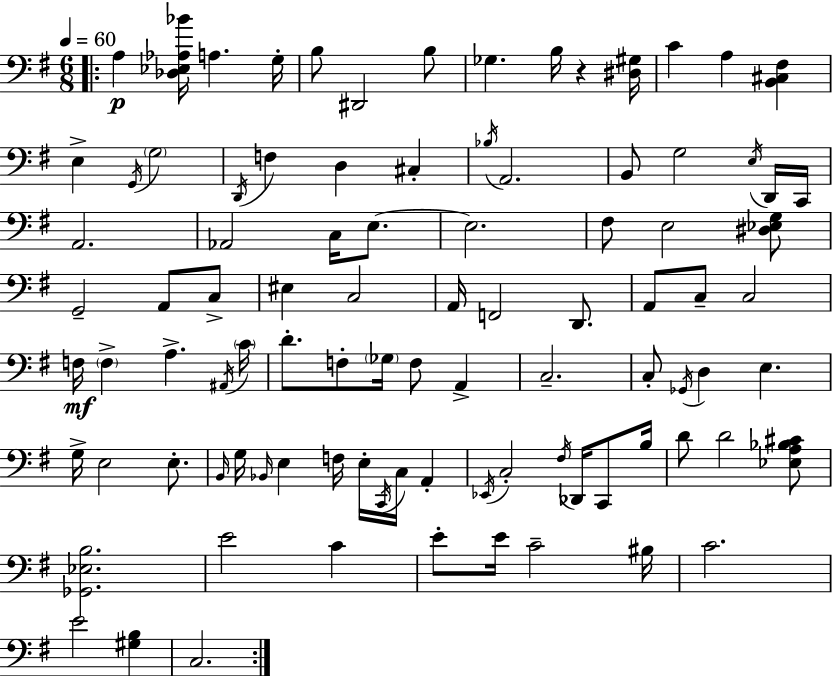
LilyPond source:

{
  \clef bass
  \numericTimeSignature
  \time 6/8
  \key g \major
  \tempo 4 = 60
  \repeat volta 2 { \bar ".|:" a4\p <des ees aes bes'>16 a4. g16-. | b8 dis,2 b8 | ges4. b16 r4 <dis gis>16 | c'4 a4 <b, cis fis>4 | \break e4-> \acciaccatura { g,16 } \parenthesize g2 | \acciaccatura { d,16 } f4 d4 cis4-. | \acciaccatura { bes16 } a,2. | b,8 g2 \acciaccatura { e16 } d,16 c,16 | \break a,2. | aes,2 c16 e8.~ | e2. | fis8 e2 <dis ees g>8 | \break g,2-- a,8 c8-> | eis4 c2 | a,16 f,2 d,8. | a,8 c8-- c2 | \break f16\mf \parenthesize f4-> a4.-> \acciaccatura { ais,16 } \parenthesize c'16 | d'8.-. f8-. \parenthesize ges16 f8 a,4-> | c2.-- | c8-. \acciaccatura { ges,16 } d4 e4. | \break g16-> e2 e8.-. | \grace { b,16 } g16 \grace { bes,16 } e4 f16 e16-. \acciaccatura { c,16 } c16 a,4-. | \acciaccatura { ees,16 } c2-. \acciaccatura { fis16 } des,16 c,8 b16 | d'8 d'2 <ees a bes cis'>8 | \break <ges, ees b>2. | e'2 c'4 | e'8-. e'16 c'2-- bis16 | c'2. | \break e'2 <gis b>4 | c2. | }
}